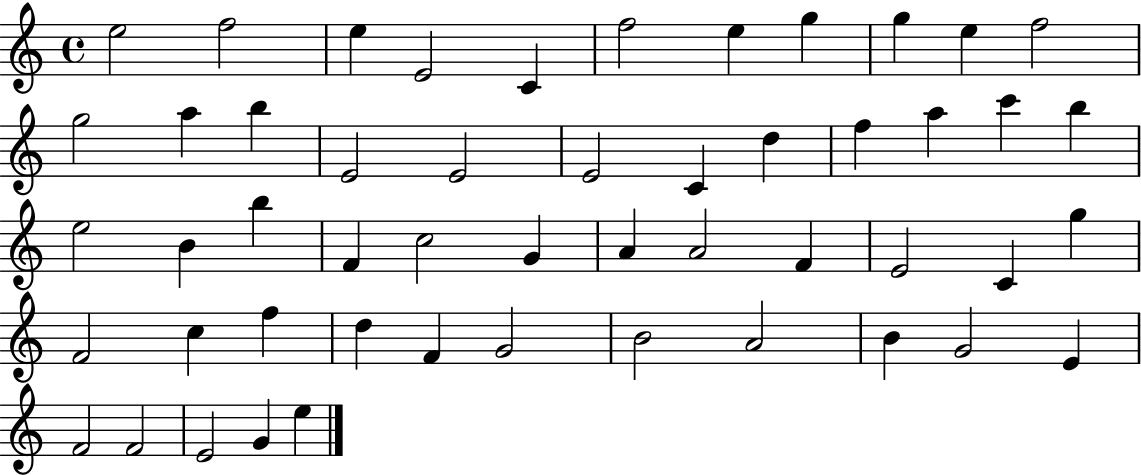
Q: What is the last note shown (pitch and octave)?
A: E5